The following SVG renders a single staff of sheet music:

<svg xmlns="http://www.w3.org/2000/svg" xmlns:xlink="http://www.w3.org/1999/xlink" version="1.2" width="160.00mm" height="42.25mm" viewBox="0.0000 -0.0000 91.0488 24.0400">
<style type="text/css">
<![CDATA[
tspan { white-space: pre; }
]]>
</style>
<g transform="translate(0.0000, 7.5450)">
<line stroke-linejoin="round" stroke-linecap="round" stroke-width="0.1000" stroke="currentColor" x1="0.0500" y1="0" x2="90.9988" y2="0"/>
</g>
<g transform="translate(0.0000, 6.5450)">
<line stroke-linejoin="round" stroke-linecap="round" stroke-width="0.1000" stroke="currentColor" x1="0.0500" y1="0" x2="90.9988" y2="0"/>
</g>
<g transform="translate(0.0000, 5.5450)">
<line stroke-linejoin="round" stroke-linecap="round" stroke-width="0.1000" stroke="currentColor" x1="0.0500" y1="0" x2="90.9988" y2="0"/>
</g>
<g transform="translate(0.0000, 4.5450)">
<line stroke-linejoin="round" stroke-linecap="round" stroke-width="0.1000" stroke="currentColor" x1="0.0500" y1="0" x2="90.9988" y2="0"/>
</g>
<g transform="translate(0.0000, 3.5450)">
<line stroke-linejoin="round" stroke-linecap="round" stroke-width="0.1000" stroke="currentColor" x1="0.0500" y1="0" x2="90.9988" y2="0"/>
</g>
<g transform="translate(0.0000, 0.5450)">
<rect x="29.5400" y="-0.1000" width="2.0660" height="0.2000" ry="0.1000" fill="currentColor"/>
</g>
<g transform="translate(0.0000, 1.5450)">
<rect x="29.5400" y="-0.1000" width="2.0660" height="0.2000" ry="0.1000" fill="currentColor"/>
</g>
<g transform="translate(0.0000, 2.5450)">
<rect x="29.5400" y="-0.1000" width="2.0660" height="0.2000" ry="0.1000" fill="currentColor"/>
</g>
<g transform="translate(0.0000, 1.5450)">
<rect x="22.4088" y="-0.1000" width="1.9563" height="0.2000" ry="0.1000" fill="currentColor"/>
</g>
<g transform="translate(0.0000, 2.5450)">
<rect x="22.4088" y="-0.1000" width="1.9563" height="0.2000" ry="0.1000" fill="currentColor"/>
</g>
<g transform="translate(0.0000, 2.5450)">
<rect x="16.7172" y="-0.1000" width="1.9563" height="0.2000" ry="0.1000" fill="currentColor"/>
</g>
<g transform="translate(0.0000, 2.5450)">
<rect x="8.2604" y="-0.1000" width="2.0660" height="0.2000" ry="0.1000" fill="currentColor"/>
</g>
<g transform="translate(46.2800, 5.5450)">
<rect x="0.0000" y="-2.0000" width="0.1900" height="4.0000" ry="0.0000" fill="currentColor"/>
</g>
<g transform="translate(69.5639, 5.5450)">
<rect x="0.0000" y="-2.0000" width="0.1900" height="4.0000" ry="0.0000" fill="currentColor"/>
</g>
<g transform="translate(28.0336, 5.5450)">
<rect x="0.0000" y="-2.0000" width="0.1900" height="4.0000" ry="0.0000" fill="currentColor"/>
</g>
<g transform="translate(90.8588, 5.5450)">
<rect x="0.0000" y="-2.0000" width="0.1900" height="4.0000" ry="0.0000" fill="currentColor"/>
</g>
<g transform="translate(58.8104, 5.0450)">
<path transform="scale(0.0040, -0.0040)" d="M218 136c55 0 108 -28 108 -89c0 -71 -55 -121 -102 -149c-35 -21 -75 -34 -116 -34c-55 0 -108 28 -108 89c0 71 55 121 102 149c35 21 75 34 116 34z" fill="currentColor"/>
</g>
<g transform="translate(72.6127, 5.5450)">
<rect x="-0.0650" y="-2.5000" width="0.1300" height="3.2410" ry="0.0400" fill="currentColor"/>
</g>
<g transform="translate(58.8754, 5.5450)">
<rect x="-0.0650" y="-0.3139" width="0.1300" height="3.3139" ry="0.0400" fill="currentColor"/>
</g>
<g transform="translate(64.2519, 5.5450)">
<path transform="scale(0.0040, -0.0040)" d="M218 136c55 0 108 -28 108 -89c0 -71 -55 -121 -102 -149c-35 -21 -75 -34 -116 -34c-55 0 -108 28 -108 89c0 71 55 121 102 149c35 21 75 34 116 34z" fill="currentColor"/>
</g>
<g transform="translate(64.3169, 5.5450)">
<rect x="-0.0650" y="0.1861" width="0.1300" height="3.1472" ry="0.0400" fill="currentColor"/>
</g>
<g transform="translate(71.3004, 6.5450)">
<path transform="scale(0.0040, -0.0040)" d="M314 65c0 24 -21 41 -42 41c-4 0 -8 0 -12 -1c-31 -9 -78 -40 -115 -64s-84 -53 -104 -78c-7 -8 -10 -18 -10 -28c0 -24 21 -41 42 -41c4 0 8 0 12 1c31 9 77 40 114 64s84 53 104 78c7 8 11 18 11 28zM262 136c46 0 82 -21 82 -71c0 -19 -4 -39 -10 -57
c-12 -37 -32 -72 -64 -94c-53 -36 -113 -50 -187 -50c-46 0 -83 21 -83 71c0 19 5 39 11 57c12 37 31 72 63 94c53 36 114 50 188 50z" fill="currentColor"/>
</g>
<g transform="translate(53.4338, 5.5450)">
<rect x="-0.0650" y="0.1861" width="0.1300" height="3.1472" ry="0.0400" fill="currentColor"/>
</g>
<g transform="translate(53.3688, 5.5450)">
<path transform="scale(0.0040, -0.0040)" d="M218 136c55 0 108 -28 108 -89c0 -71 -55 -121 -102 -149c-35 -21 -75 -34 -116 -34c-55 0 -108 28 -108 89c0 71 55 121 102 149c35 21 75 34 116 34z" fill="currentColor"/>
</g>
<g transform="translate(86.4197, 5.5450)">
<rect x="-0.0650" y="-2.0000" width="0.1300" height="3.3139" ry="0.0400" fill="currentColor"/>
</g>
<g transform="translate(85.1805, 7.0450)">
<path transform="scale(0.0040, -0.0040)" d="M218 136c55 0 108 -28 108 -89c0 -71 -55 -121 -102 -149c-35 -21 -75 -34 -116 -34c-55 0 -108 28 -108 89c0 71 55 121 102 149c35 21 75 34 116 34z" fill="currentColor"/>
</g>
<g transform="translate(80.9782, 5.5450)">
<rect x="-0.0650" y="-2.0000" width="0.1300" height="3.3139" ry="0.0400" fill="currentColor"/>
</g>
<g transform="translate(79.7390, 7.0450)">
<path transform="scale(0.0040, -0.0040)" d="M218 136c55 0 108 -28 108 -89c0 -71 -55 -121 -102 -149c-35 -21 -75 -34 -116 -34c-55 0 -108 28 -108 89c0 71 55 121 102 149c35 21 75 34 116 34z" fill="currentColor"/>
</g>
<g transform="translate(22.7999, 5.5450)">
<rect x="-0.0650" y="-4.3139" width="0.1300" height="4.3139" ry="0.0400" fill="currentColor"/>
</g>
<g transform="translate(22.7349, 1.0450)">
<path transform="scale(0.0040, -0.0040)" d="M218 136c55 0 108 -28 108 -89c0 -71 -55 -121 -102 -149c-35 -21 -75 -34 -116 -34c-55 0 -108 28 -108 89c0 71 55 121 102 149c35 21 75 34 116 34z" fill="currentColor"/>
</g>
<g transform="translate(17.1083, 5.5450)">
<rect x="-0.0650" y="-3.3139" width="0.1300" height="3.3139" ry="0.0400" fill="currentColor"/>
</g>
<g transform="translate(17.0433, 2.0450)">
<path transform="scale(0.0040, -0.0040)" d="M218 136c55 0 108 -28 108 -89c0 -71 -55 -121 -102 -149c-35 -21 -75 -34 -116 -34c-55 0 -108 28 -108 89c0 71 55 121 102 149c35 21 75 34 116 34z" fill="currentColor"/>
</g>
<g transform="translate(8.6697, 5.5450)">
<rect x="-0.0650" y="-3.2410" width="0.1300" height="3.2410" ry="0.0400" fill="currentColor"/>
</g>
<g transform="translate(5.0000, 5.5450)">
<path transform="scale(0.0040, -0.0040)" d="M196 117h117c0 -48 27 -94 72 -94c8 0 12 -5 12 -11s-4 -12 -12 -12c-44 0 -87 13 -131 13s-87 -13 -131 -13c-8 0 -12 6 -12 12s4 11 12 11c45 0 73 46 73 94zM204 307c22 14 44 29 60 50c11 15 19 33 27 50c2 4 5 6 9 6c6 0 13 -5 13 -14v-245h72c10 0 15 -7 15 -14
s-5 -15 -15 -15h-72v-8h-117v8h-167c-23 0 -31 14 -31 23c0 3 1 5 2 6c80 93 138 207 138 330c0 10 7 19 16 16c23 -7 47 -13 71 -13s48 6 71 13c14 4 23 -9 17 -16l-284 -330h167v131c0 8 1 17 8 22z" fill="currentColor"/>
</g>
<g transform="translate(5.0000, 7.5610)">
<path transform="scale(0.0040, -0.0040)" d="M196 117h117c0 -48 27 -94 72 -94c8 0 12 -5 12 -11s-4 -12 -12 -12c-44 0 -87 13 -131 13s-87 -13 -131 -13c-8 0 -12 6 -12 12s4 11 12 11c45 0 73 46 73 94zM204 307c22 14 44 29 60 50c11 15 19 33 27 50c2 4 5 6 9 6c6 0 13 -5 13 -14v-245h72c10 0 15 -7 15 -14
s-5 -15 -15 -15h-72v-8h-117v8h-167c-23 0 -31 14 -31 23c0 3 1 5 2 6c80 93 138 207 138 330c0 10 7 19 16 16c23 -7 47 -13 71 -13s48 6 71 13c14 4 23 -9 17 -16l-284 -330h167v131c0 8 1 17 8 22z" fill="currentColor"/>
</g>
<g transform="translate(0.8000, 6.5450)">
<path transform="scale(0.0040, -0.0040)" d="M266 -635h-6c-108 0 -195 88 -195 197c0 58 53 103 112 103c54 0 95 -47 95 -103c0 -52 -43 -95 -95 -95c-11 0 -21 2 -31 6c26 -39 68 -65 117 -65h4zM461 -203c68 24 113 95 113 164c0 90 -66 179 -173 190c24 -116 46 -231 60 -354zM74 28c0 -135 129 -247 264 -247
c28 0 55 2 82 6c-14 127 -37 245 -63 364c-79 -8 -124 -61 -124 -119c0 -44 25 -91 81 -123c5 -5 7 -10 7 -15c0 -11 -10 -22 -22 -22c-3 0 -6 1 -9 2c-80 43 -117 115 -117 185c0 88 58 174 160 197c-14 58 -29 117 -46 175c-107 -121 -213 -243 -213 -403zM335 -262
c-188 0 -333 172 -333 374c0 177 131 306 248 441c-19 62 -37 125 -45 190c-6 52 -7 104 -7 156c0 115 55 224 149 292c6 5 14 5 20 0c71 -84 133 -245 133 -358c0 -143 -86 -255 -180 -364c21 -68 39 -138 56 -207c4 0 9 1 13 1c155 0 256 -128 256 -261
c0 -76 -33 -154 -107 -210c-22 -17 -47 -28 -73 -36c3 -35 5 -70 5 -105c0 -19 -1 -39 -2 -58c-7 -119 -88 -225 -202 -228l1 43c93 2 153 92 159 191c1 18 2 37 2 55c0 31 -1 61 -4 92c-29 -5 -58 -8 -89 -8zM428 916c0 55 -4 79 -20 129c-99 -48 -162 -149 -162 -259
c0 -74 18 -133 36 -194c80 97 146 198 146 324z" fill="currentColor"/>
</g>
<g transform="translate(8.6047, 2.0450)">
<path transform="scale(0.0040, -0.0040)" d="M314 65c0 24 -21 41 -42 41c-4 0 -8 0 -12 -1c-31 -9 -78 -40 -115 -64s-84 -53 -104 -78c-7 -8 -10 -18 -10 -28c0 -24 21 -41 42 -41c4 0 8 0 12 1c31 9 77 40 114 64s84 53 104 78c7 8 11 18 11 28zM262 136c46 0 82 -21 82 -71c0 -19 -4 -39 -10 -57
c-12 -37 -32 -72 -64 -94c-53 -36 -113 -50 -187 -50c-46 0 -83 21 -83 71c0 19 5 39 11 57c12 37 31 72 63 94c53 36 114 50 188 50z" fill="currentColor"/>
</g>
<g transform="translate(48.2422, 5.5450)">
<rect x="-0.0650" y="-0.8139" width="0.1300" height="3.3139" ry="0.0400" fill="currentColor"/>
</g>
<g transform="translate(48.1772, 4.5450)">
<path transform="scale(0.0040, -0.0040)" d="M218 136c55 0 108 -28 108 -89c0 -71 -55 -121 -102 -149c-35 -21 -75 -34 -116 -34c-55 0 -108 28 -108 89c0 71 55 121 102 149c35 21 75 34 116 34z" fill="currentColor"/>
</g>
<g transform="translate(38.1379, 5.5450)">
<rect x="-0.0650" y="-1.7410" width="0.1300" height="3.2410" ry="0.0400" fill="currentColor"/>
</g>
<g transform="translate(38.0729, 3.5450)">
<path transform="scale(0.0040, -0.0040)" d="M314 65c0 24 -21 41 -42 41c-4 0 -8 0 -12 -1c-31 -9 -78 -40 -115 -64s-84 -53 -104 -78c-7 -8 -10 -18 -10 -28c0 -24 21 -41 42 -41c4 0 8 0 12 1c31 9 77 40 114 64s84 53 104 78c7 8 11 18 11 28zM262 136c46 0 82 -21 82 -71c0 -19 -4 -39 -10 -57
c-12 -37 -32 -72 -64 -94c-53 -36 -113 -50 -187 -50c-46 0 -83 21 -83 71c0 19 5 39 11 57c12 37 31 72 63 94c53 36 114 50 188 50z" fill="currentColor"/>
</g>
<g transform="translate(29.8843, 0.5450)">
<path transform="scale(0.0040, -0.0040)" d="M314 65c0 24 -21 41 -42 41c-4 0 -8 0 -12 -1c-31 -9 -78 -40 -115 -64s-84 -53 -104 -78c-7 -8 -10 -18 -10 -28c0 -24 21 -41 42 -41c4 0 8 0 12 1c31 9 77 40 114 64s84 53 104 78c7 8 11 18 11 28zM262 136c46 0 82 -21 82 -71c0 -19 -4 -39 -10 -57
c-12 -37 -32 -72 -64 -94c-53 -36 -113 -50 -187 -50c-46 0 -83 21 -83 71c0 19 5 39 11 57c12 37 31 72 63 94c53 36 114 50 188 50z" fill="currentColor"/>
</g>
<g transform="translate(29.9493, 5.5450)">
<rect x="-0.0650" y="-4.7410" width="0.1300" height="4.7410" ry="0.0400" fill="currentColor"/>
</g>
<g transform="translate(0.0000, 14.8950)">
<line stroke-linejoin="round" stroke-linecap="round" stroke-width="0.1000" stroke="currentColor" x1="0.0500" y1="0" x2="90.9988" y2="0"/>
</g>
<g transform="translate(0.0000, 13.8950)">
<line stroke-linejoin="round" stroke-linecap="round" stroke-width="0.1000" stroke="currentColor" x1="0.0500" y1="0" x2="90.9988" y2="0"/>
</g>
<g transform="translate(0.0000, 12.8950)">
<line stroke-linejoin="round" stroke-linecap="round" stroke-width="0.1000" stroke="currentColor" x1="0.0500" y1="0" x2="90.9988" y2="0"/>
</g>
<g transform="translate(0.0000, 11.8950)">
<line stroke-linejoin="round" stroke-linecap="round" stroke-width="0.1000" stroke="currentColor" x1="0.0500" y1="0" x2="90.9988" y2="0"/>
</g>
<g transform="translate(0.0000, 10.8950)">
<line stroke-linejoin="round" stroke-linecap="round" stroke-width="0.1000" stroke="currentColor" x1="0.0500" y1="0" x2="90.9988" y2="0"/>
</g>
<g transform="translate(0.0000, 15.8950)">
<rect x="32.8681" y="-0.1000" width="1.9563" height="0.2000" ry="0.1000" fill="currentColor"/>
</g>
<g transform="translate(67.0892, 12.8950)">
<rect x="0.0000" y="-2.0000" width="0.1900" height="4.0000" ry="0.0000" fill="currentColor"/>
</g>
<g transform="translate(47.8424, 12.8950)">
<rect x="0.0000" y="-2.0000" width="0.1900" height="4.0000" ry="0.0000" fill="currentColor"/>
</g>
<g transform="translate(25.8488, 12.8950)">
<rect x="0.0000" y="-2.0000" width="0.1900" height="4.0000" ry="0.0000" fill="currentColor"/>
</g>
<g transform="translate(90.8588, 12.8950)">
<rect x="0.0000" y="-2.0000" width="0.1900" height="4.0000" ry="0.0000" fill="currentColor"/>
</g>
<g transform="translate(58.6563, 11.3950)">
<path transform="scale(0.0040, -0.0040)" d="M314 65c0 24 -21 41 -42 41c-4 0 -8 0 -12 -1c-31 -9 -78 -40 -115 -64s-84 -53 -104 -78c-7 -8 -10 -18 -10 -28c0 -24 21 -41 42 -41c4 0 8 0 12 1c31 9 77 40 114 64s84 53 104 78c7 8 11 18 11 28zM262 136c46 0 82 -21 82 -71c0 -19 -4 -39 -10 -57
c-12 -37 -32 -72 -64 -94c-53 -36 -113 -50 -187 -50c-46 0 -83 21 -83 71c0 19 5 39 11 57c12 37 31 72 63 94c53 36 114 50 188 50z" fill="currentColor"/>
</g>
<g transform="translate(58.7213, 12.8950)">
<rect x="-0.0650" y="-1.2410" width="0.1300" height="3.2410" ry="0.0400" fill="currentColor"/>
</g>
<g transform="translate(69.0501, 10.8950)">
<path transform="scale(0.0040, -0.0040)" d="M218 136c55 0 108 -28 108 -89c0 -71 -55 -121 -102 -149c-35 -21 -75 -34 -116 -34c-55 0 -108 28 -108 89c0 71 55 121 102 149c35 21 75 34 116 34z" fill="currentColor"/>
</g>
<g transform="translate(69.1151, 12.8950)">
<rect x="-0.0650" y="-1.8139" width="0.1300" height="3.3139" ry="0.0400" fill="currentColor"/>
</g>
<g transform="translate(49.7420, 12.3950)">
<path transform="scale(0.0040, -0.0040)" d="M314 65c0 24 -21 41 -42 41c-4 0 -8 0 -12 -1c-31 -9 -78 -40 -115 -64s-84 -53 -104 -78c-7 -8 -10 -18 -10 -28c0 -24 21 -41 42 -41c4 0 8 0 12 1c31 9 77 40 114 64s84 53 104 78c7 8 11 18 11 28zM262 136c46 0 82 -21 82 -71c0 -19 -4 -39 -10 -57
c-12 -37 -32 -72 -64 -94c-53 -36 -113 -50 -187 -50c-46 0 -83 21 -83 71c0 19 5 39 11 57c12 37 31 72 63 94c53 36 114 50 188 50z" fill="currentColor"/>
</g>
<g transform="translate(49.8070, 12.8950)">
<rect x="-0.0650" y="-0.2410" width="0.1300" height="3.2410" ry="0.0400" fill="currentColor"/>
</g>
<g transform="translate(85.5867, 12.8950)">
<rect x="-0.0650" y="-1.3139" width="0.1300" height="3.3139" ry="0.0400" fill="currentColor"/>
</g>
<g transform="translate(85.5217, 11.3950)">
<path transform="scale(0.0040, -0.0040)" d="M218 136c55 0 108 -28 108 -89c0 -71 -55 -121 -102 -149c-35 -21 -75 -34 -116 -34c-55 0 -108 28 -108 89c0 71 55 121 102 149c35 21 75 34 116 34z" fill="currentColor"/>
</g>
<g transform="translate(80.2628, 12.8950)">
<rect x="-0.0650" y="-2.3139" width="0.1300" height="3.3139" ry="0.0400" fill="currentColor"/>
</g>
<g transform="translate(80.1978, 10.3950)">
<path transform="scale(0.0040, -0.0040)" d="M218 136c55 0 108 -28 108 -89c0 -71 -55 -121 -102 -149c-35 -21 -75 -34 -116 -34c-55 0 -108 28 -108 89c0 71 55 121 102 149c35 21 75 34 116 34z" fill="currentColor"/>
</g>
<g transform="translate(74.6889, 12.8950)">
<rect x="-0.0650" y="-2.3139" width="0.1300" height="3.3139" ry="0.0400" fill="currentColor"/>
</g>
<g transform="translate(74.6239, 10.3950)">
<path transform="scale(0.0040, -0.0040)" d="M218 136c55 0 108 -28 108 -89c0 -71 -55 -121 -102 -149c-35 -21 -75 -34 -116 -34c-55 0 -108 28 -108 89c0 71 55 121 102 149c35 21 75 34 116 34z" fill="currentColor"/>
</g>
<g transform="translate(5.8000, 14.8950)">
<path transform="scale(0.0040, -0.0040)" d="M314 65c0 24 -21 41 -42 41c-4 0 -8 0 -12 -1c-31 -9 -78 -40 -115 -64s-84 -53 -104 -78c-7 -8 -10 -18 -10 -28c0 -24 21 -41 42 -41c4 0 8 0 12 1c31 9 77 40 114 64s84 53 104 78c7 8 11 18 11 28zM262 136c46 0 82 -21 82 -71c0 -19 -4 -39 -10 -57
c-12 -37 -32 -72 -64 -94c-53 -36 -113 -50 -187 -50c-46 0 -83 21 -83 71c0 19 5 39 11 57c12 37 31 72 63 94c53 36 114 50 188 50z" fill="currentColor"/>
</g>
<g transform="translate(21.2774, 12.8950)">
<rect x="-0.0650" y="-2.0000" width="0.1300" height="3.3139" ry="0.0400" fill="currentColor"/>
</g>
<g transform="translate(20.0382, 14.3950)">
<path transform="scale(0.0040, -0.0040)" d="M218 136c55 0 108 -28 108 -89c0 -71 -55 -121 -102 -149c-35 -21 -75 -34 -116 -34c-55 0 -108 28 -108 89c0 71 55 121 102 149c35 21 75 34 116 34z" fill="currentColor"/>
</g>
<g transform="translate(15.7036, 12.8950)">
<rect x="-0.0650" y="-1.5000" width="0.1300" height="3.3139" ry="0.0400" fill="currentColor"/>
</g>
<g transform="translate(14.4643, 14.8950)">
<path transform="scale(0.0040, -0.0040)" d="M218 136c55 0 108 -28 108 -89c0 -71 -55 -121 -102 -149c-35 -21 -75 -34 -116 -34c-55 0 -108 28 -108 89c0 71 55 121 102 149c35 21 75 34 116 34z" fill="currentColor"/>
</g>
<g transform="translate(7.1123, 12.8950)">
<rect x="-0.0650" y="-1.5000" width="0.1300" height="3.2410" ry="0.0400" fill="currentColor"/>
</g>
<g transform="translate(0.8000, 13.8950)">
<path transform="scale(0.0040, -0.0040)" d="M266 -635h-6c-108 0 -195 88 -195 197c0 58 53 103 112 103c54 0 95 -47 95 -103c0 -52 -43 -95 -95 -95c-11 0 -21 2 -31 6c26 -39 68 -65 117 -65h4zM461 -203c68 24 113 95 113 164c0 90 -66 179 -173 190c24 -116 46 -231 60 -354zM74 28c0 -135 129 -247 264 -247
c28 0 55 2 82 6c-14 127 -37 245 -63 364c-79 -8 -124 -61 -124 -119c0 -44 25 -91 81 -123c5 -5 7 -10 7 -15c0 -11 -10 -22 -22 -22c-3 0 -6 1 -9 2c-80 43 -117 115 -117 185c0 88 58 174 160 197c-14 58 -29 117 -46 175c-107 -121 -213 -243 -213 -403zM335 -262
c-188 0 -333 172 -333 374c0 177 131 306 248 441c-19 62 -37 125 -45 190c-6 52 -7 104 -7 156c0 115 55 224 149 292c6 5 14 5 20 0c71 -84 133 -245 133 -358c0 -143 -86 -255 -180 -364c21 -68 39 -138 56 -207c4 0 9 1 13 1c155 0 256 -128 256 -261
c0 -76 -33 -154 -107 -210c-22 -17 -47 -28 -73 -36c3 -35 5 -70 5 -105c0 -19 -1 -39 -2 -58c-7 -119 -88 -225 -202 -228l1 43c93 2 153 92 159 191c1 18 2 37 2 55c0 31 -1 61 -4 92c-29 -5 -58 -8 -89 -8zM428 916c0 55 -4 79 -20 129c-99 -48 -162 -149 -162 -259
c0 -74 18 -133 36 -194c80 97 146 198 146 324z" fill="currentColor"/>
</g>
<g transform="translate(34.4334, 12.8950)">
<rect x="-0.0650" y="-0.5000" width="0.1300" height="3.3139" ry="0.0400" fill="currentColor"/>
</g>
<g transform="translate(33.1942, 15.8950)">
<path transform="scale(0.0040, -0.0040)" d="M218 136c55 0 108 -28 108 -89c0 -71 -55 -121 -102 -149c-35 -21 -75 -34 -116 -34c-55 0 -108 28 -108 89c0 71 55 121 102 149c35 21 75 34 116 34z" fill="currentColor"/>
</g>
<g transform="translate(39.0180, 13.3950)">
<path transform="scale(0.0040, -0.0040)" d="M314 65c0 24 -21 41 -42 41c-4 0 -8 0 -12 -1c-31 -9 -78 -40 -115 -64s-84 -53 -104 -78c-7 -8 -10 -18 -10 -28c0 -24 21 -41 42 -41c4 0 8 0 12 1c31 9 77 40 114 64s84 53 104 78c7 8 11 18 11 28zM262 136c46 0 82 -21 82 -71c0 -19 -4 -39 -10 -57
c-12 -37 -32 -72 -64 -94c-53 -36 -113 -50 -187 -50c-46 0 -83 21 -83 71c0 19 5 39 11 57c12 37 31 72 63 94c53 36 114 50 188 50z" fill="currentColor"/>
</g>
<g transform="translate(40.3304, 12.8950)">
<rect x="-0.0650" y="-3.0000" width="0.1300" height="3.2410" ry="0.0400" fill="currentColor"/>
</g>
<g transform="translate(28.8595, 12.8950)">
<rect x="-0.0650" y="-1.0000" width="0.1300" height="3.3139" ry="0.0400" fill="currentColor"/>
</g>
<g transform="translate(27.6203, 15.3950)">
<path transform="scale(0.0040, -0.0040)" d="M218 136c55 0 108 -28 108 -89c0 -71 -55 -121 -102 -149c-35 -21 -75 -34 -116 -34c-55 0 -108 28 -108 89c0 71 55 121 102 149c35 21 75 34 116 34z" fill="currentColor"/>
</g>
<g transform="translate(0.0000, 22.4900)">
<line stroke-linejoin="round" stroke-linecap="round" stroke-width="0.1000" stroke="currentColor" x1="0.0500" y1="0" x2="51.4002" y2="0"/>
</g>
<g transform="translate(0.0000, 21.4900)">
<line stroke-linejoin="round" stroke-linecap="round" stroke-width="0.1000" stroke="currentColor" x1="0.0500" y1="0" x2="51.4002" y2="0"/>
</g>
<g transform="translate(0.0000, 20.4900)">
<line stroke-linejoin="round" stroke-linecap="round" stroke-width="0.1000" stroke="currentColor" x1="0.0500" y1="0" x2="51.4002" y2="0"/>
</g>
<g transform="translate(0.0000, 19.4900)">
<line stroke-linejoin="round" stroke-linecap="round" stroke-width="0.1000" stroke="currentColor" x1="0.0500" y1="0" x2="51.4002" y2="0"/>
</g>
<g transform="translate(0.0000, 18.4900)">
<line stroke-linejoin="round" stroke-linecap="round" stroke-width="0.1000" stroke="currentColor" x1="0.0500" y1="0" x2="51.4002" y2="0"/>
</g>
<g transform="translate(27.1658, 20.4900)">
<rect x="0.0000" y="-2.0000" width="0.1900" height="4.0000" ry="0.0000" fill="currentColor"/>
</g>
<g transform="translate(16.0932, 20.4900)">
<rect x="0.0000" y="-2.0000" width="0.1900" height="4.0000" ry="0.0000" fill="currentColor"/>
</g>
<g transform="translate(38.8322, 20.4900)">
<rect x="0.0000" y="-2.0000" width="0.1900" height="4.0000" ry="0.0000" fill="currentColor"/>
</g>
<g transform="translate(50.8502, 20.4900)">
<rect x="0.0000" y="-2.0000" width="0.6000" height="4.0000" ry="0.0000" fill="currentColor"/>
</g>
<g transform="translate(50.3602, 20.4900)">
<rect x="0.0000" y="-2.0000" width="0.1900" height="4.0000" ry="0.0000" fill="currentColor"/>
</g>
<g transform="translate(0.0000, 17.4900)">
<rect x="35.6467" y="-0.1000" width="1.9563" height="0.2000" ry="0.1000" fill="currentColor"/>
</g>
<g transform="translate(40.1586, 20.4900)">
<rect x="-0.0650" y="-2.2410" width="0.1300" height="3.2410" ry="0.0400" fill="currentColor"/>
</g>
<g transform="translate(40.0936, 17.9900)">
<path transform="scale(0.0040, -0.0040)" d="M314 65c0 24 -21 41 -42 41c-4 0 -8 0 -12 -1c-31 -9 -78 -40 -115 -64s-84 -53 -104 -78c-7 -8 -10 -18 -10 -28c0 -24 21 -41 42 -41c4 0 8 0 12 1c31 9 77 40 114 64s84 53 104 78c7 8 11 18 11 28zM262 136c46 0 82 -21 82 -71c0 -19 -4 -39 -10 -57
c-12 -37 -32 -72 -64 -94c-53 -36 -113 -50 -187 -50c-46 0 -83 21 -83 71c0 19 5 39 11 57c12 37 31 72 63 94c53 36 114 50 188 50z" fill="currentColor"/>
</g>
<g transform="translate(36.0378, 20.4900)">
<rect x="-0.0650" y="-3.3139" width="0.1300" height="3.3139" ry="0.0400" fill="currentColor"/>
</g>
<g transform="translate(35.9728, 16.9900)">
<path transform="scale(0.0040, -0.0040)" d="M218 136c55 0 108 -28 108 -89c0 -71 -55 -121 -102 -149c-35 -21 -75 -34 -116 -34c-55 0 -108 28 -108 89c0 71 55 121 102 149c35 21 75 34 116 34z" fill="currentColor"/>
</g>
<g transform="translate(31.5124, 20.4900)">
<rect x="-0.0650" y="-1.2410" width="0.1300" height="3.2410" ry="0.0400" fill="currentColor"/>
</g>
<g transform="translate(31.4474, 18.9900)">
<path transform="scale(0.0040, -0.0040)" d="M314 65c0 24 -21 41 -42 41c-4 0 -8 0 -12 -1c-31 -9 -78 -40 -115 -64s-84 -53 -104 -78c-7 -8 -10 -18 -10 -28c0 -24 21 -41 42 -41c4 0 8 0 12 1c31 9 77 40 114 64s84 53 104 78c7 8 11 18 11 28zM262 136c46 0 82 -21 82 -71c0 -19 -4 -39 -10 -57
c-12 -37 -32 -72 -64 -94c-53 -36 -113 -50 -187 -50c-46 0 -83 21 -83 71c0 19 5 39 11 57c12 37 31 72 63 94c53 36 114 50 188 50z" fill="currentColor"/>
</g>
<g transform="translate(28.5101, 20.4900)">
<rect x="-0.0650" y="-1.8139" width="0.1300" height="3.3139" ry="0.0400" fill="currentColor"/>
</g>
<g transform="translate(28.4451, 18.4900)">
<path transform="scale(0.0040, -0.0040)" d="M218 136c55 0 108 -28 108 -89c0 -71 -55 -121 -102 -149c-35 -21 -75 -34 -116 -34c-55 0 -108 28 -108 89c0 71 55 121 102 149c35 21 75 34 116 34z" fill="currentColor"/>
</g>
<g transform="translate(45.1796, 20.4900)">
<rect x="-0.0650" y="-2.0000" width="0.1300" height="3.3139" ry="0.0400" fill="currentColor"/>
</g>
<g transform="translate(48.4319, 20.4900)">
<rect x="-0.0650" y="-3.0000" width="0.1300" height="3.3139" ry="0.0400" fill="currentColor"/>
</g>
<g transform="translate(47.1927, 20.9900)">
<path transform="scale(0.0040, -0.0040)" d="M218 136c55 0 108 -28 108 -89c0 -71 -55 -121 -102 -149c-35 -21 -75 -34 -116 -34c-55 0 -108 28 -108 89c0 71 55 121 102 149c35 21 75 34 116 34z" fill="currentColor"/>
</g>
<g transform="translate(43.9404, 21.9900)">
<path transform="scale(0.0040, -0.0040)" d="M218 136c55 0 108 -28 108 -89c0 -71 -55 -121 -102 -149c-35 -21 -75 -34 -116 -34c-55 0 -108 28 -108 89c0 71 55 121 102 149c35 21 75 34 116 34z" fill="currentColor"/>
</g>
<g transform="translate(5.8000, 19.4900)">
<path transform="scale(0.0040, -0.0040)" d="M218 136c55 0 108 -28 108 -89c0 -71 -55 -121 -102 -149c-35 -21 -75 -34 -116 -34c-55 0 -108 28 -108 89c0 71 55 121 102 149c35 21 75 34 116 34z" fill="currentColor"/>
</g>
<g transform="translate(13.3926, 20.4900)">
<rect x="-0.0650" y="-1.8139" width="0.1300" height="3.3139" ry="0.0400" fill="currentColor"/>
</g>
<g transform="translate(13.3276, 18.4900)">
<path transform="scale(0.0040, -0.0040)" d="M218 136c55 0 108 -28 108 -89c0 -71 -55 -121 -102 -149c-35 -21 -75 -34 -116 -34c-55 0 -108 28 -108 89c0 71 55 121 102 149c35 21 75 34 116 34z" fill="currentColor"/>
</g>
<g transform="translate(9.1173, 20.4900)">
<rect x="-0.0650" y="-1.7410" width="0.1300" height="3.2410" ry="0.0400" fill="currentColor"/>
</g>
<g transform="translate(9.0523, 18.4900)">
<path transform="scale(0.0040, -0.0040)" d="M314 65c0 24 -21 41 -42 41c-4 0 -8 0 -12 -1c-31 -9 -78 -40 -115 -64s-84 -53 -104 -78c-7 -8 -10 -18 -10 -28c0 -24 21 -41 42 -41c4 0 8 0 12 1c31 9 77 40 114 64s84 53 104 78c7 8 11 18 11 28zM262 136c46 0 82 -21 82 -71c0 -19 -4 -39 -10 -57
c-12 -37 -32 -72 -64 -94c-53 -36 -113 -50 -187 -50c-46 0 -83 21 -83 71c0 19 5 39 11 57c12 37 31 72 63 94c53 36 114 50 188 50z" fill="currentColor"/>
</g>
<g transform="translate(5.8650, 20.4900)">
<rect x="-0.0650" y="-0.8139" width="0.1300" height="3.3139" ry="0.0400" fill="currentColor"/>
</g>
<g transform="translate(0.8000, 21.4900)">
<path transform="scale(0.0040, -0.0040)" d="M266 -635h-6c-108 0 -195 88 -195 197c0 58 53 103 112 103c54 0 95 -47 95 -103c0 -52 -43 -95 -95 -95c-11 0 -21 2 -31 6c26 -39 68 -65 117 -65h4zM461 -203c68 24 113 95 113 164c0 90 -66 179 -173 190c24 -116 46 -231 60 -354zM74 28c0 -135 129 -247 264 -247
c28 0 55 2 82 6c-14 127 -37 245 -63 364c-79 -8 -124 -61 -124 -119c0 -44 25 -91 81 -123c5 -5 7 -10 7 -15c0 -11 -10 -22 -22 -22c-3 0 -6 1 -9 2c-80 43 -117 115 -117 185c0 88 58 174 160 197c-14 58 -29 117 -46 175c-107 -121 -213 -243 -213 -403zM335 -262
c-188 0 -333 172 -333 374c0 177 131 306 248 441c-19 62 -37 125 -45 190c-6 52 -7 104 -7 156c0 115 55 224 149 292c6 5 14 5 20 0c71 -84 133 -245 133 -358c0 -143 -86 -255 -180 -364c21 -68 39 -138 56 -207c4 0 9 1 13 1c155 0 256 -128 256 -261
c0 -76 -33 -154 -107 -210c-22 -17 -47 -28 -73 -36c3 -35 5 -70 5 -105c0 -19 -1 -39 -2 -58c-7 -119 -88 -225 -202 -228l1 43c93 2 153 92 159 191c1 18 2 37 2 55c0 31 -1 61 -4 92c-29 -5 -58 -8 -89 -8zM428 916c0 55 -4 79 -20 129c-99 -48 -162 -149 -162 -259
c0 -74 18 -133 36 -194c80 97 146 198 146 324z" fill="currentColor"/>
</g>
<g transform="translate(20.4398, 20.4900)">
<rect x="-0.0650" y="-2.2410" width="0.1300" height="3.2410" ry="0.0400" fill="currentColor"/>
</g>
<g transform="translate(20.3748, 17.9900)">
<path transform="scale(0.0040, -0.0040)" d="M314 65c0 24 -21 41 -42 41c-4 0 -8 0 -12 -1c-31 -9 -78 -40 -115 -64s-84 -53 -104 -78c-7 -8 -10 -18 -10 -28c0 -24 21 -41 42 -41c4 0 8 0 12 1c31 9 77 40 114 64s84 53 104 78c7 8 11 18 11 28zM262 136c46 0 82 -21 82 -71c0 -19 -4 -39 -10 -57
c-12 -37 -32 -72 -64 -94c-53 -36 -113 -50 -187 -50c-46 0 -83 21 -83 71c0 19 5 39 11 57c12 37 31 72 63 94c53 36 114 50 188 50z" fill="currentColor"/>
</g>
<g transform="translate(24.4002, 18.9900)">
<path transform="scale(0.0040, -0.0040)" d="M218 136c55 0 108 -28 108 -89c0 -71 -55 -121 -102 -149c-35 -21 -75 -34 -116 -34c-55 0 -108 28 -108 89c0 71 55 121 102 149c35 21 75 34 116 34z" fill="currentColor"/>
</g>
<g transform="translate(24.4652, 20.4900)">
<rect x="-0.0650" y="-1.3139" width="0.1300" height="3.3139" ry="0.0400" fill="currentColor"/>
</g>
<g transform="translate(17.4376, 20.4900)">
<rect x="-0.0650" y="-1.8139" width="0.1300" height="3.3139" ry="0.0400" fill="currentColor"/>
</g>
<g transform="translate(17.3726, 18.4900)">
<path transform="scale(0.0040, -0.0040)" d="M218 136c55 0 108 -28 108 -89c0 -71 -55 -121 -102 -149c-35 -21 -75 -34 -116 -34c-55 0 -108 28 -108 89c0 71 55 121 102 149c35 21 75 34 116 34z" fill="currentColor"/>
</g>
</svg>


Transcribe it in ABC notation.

X:1
T:
M:4/4
L:1/8
K:C
b4 b2 d'2 | e'4 f4 | d2 B2 c2 B2 | G4 F2 F2 |
E4 E2 F2 | D2 C2 A4 | c4 e4 | f2 g2 g2 e2 |
d2 f4 f2 | f2 g4 e2 | f2 e4 b2 | g4 F2 A2 |]